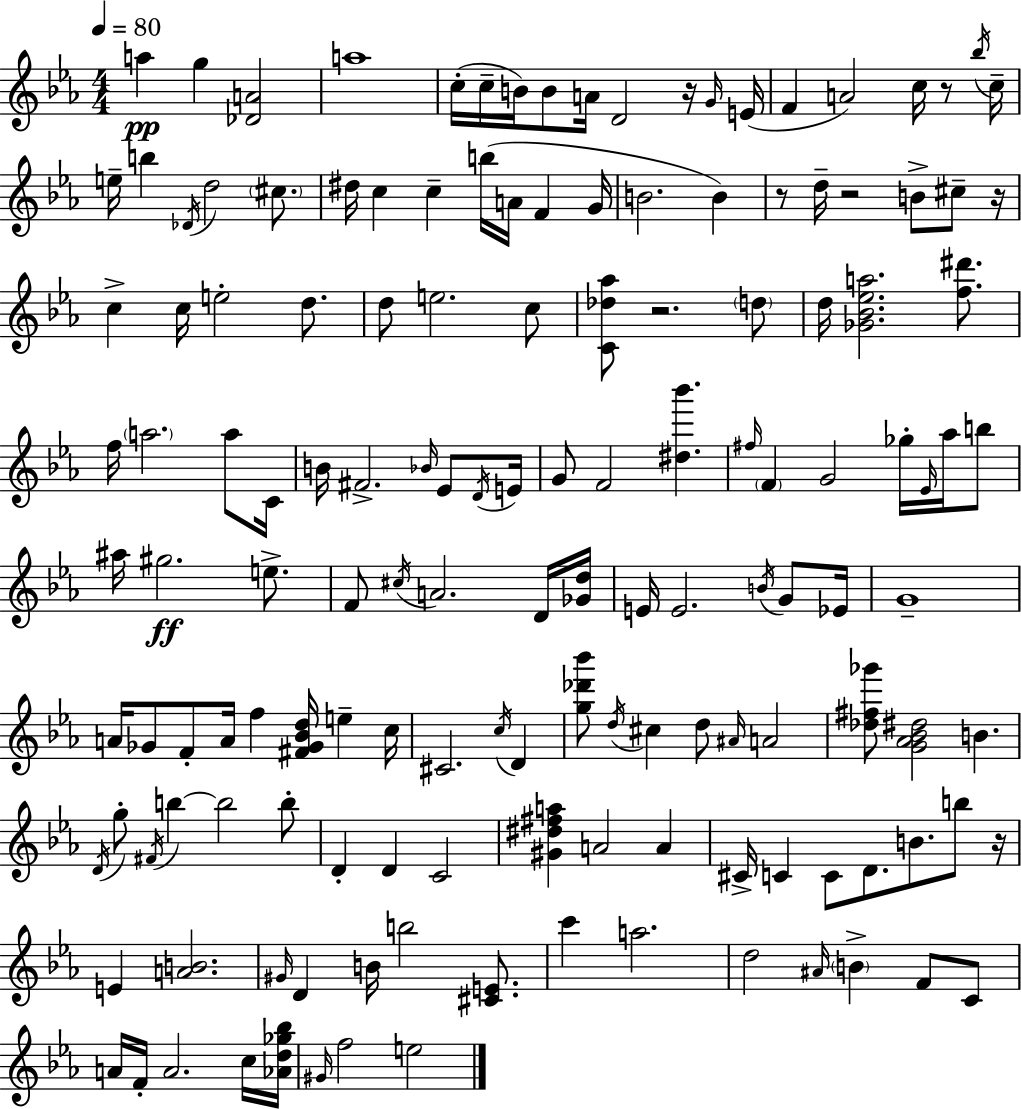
{
  \clef treble
  \numericTimeSignature
  \time 4/4
  \key ees \major
  \tempo 4 = 80
  a''4\pp g''4 <des' a'>2 | a''1 | c''16-.( c''16-- b'16) b'8 a'16 d'2 r16 \grace { g'16 }( e'16 | f'4 a'2) c''16 r8 \acciaccatura { bes''16 } c''16-- | \break e''16-- b''4 \acciaccatura { des'16 } d''2 \parenthesize cis''8. | dis''16 c''4 c''4-- b''16( a'16 f'4 g'16 | b'2. b'4) | r8 d''16-- r2 b'8-> cis''8-- r16 | \break c''4-> c''16 e''2-. d''8. | d''8 e''2. c''8 | <c' des'' aes''>8 r2. \parenthesize d''8 | d''16 <ges' bes' ees'' a''>2. <f'' dis'''>8. | \break f''16 \parenthesize a''2. a''8 c'16 | b'16 fis'2.-> \grace { bes'16 } ees'8 \acciaccatura { d'16 } e'16 | g'8 f'2 <dis'' bes'''>4. | \grace { fis''16 } \parenthesize f'4 g'2 ges''16-. \grace { ees'16 } aes''16 b''8 | \break ais''16 gis''2.\ff e''8.-> | f'8 \acciaccatura { cis''16 } a'2. d'16 <ges' d''>16 | e'16 e'2. \acciaccatura { b'16 } g'8 ees'16 | g'1-- | \break a'16 ges'8 f'8-. a'16 f''4 <fis' ges' bes' d''>16 e''4-- c''16 | cis'2. \acciaccatura { c''16 } d'4 | <g'' des''' bes'''>8 \acciaccatura { d''16 } cis''4 d''8 \grace { ais'16 } a'2 | <des'' fis'' ges'''>8 <g' aes' bes' dis''>2 b'4. | \break \acciaccatura { d'16 } g''8-. \acciaccatura { fis'16 } b''4~ b''2 b''8-. | d'4-. d'4 c'2 | <gis' dis'' fis'' a''>4 a'2 a'4 | cis'16-> c'4 c'8 d'8. b'8. b''8 r16 | \break e'4 <a' b'>2. | \grace { gis'16 } d'4 b'16 b''2 <cis' e'>8. | c'''4 a''2. | d''2 \grace { ais'16 } \parenthesize b'4-> f'8 c'8 | \break a'16 f'16-. a'2. c''16 <aes' d'' ges'' bes''>16 | \grace { gis'16 } f''2 e''2 | \bar "|."
}